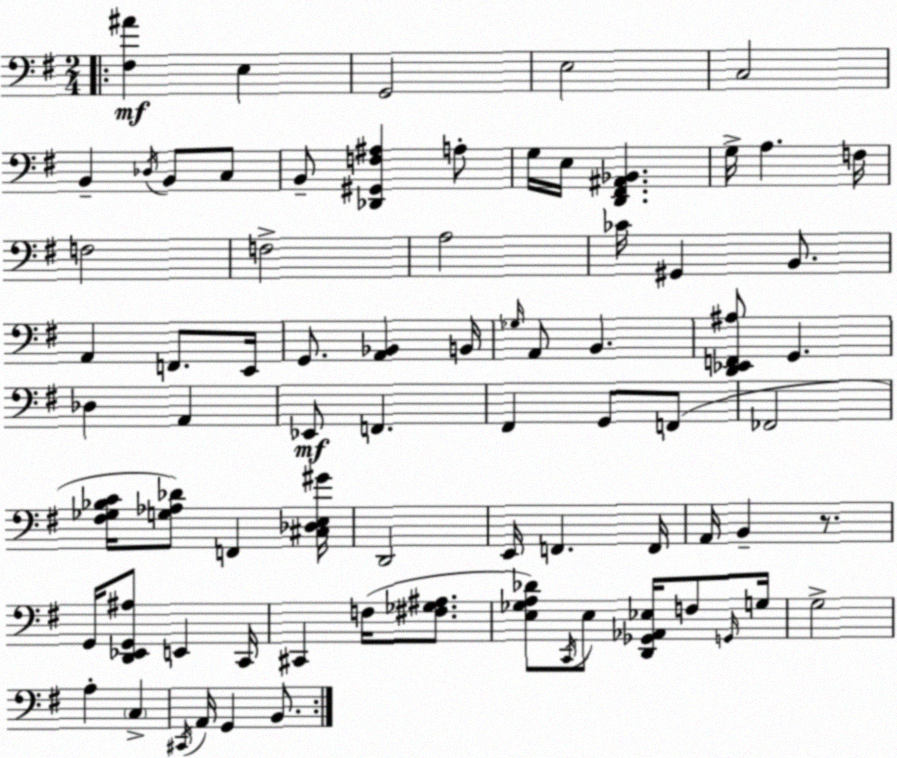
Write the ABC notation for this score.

X:1
T:
M:2/4
L:1/8
K:Em clef=bass
|: !mf![F,^A]2 E,2 | G,,4 | E,4 | C,4 |
!tenuto!B,,2 {/_D,/2} B,, C, | !tenuto!B,, [_D,,^G,,=F,^A,]2 .=A, | G,/2 E,/2 [D,,F,,^A,,_B,,]3 | !accent!G,/2 A,3 =F,/2 |
=F,4 | !accent!=F,4 | A,4 | _C/2 ^G,,2 B,,3/2 |
A,,2 =F,,3/2 E,,/2 | G,,3/2 [A,,_B,,]2 =B,,/2 | {_G,/2} A,, B,,3 | [D,,_E,,=F,,^A,] G,,3 |
_D,2 A,,2 | !mf!_E,, =F,,3 | F,,2 G,, (=F,, | _F,,4 |
[F,_G,_B,C]/2 [=G,_A,_D]) =F,,2 [^C,_D,E,^G]/2 | D,,4 | E,,/2 =F,,3 =F,,/2 | A,,/2 !tenuto!B,,2 z3/2 |
G,,/2 [D,,_E,,G,,^A,] =E,,2 C,,/2 | ^C,,2 (=F,/2 [^F,_G,^A,]3/2 | [E,_G,A,_D]) {/C,,/2} E, [=D,,_G,,_A,,_E,]/2 =F, {=G,,/2} =G,/2 | !accent!G,4 |
.A,2 !accent!C,2 | {/^C,,/2} A,,/2 G,,2 B,,3/2 :|